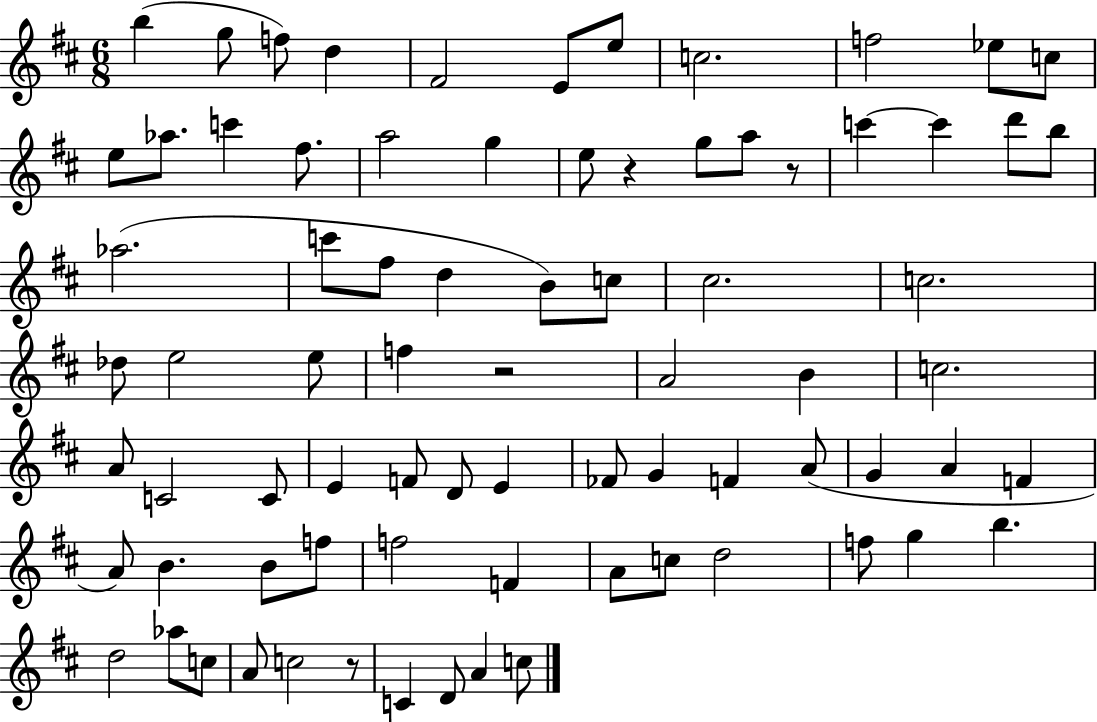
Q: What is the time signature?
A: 6/8